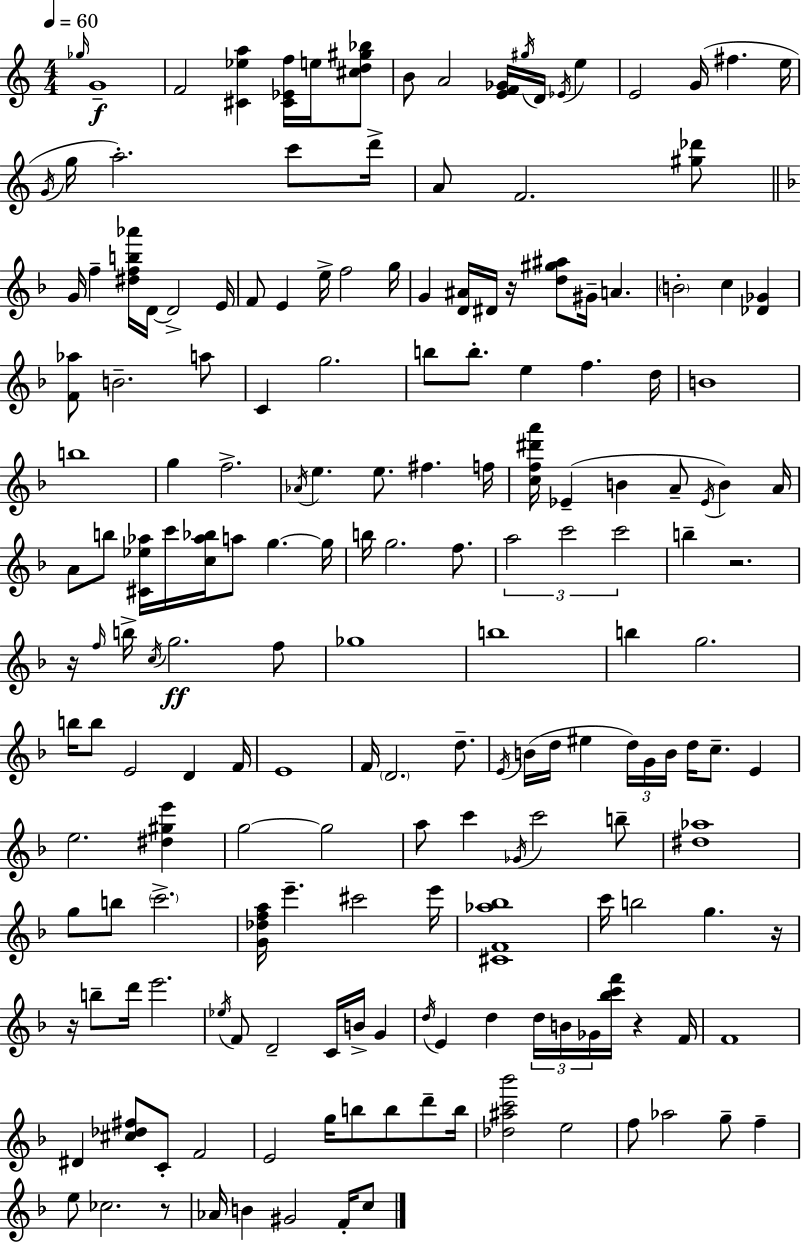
X:1
T:
M:4/4
L:1/8
Q:1/4=60
K:Am
{_g/2} !f!!tenuto!=G8 | F4 [^C_ea]2 [^C_Ef]/2 =e/2 [^cd^g_b] | B A4 [EF_G]/2 {/^g/2} D/2 {/_E/2} =e2 | E4 (G/2 ^f3 e/2 |
{/G/2} g/2 .a6) c' !accent!d'/2 | A F6 [^g_d'] ||
K:F
G/2 !tenuto!f2 [^df=b_a']/2 =D/2- !accent!=D4 E/2 | F E2 !accent!e/2 f4 g/2 | G2 [D^A]/2 ^D/2 z/2 [=d^g^a] !tenuto!^G/2 =A3 | .=B4 c2 [_D_G]2 |
[F_a] !tenuto!=B6 =a | C2 g6 | =b .=b3/2 e2 f3 d/2 | =B8 |
=b8 | g2 !accent!f6 | {/_A/2} e3 e3/2 ^f3 =f/2 | [cf^d'a']/2 (!tenuto!_E2 =B2 !tenuto!A {/_E/2} =B2) A/2 |
A =b [^C_e_a]/2 =c'/2 [=c_a_b]/2 =a g3- g/2 | =b/2 g6 f3/2 | (3a4 c'4 c'4 | !tenuto!=b2 z6 |
z/2 {f/2} !accent!=b/2 {/c/2} !ff!g6 f | _g8 | =b8 | =b2 g6 |
=b/2 =b E4 D2 F/2 | E8 | F/2 D6 !tenuto!d3/2 | {/E/2} (=B/2 d/2 ^e2 (3d/2) G/2 =B/2 d/2 !tenuto!c3/2 =E2 |
e6 [^d^ge']2 | g4- g4 | a c'2 {/_G/2} c'4 !tenuto!=b | [^d_a]8 |
g =b !accent!c'6 | [G_dfa]/2 !tenuto!e'3 ^c'4 e'/2 | [^CF_ab]8 | c'/2 =b4 g3 z/2 |
z/2 !tenuto!=b d'/2 e'6 | {/_e/2} F !tenuto!D4 C/2 !accent!=B/2 G2 | {/d/2} E2 d2 (3d/2 =B/2 _G/2 [_bc'f']/2 z2 F/2 | F8 |
^D2 [^c_d^f] .=C =F4 | E4 g/2 =b =b !tenuto!d' =b/2 | [_d^ac'b']4 e4 | f _a4 !tenuto!g !tenuto!f2 |
e _c6 z | _A/2 =B2 ^G4 .F/2 c |]